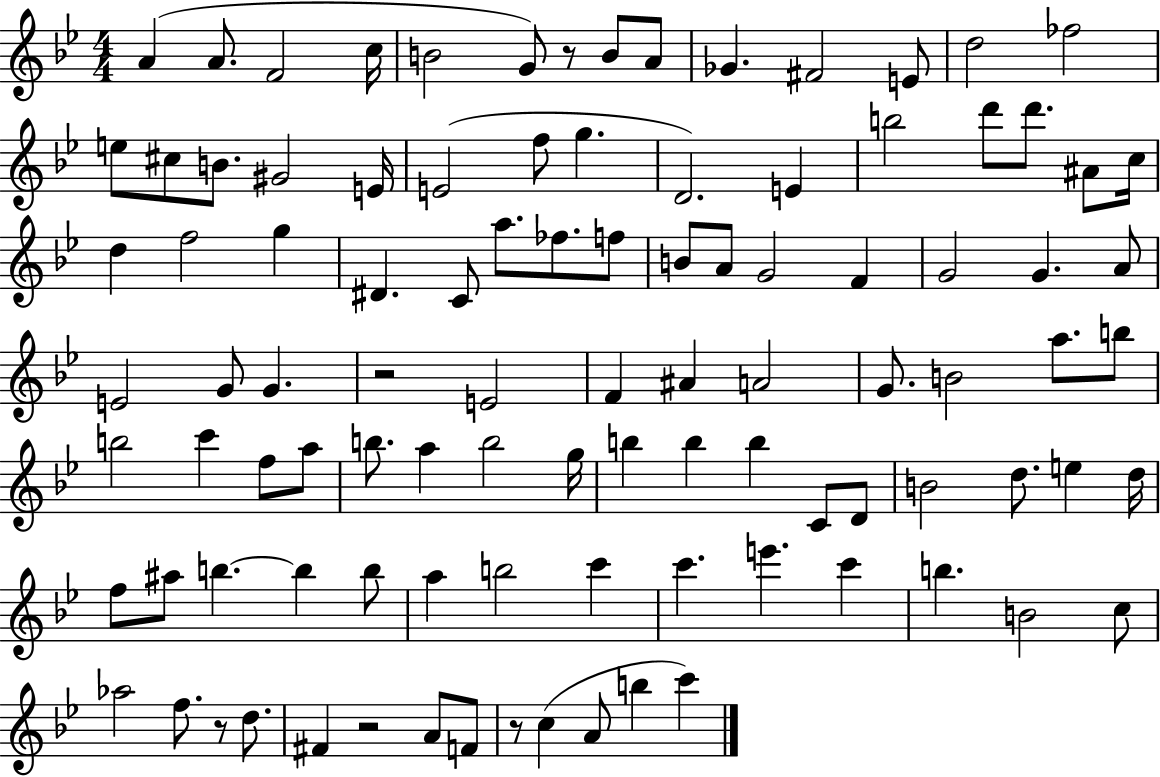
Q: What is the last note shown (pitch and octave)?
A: C6